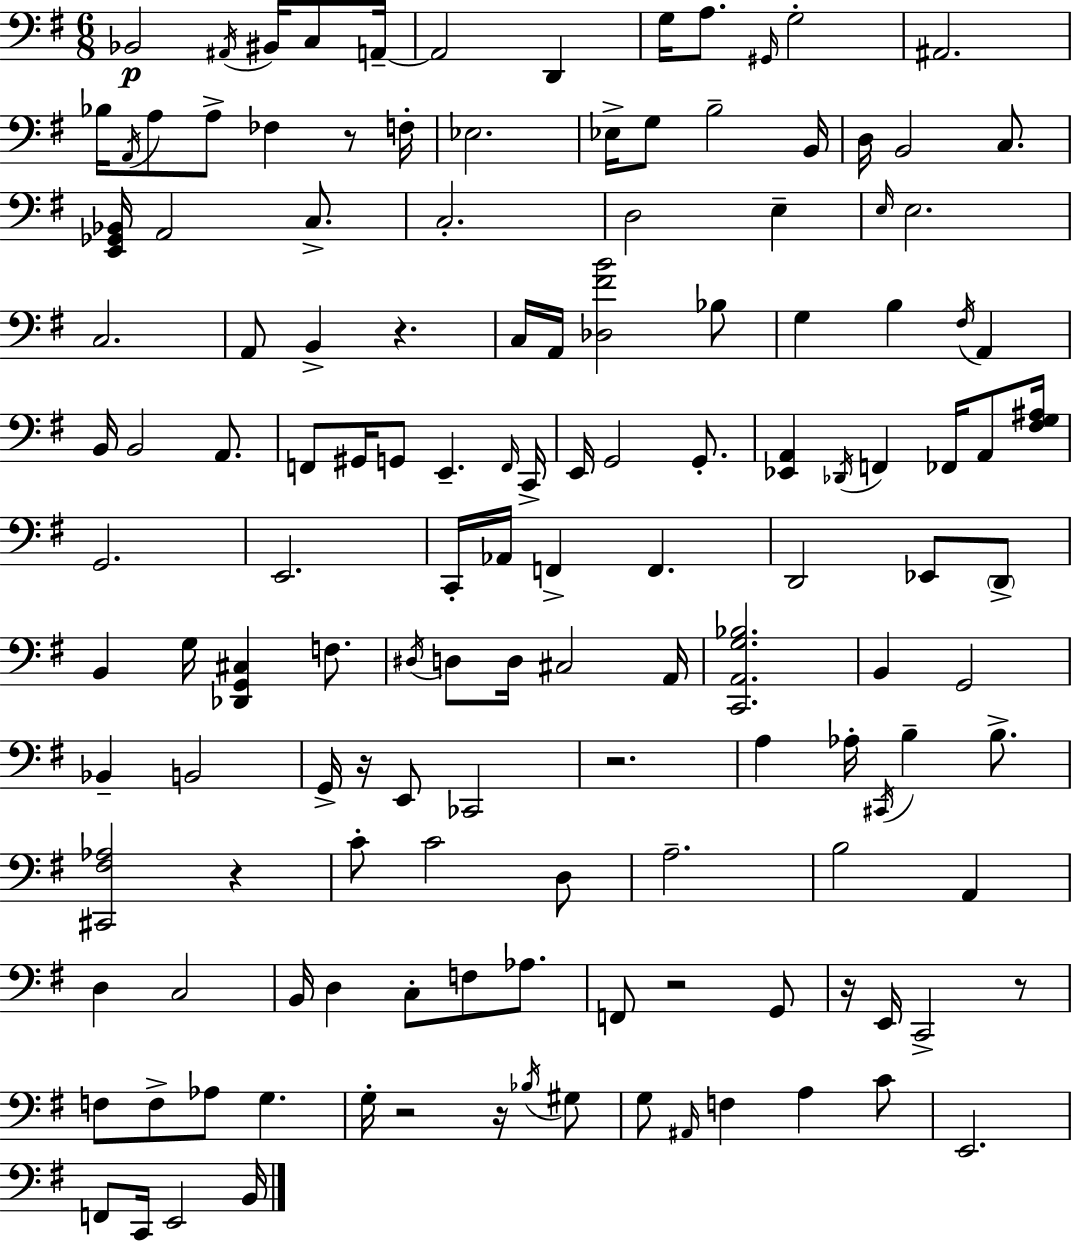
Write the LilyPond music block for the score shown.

{
  \clef bass
  \numericTimeSignature
  \time 6/8
  \key e \minor
  bes,2\p \acciaccatura { ais,16 } bis,16 c8 a,16--~ | a,2 d,4 | g16 a8. \grace { gis,16 } g2-. | ais,2. | \break bes16 \acciaccatura { a,16 } a8 a8-> fes4 r8 f16-. | ees2. | ees16-> g8 b2-- b,16 | d16 b,2 c8. | \break <e, ges, bes,>16 a,2 c8.-> | c2.-. | d2 e4-- | \grace { e16 } e2. | \break c2. | a,8 b,4-> r4. | c16 a,16 <des fis' b'>2 bes8 | g4 b4 \acciaccatura { fis16 } a,4 | \break b,16 b,2 a,8. | f,8 gis,16 g,8 e,4.-- \grace { f,16 } c,16-> | e,16 g,2 g,8.-. | <ees, a,>4 \acciaccatura { des,16 } f,4 fes,16 a,8 <fis g ais>16 | \break g,2. | e,2. | c,16-. aes,16 f,4-> f,4. | d,2 ees,8 \parenthesize d,8-> | \break b,4 g16 <des, g, cis>4 f8. | \acciaccatura { dis16 } d8 d16 cis2 a,16 | <c, a, g bes>2. | b,4 g,2 | \break bes,4-- b,2 | g,16-> r16 e,8 ces,2 | r2. | a4 aes16-. \acciaccatura { cis,16 } b4-- b8.-> | \break <cis, fis aes>2 r4 | c'8-. c'2 d8 | a2.-- | b2 a,4 | \break d4 c2 | b,16 d4 c8-. f8 aes8. | f,8 r2 g,8 | r16 e,16 c,2-> r8 | \break f8 f8-> aes8 g4. | g16-. r2 r16 \acciaccatura { bes16 } gis8 | g8 \grace { ais,16 } f4 a4 c'8 | e,2. | \break f,8 c,16 e,2 b,16 | \bar "|."
}